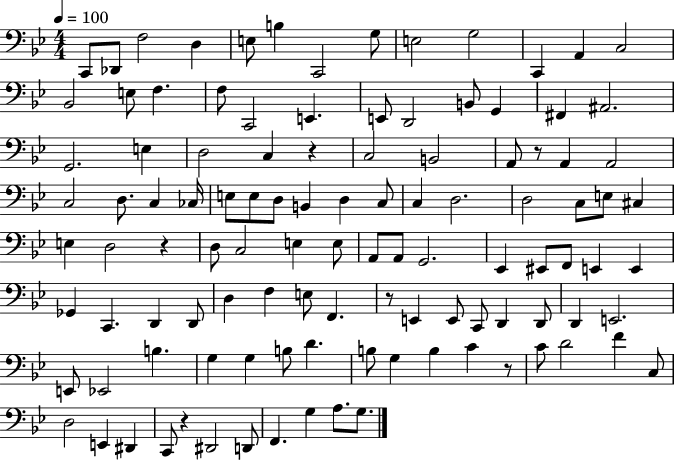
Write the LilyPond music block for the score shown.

{
  \clef bass
  \numericTimeSignature
  \time 4/4
  \key bes \major
  \tempo 4 = 100
  c,8 des,8 f2 d4 | e8 b4 c,2 g8 | e2 g2 | c,4 a,4 c2 | \break bes,2 e8 f4. | f8 c,2 e,4. | e,8 d,2 b,8 g,4 | fis,4 ais,2. | \break g,2. e4 | d2 c4 r4 | c2 b,2 | a,8 r8 a,4 a,2 | \break c2 d8. c4 ces16 | e8 e8 d8 b,4 d4 c8 | c4 d2. | d2 c8 e8 cis4 | \break e4 d2 r4 | d8 c2 e4 e8 | a,8 a,8 g,2. | ees,4 eis,8 f,8 e,4 e,4 | \break ges,4 c,4. d,4 d,8 | d4 f4 e8 f,4. | r8 e,4 e,8 c,8 d,4 d,8 | d,4 e,2. | \break e,8 ees,2 b4. | g4 g4 b8 d'4. | b8 g4 b4 c'4 r8 | c'8 d'2 f'4 c8 | \break d2 e,4 dis,4 | c,8 r4 dis,2 d,8 | f,4. g4 a8. g8. | \bar "|."
}